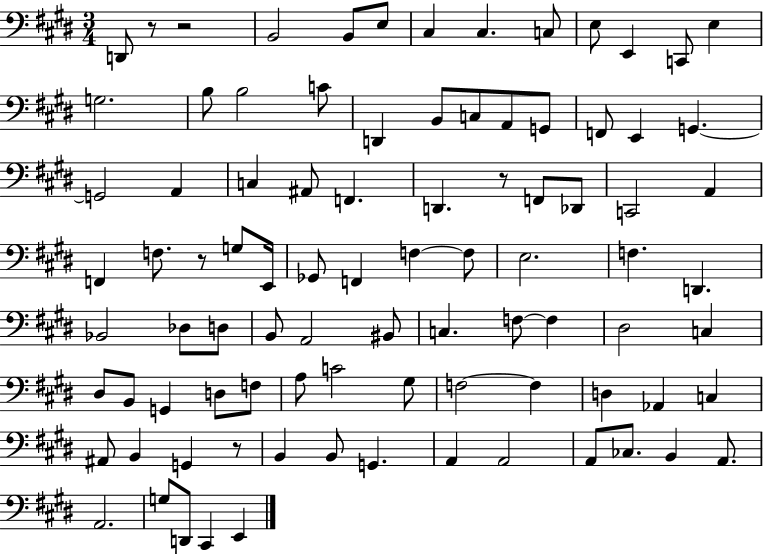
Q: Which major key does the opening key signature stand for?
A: E major